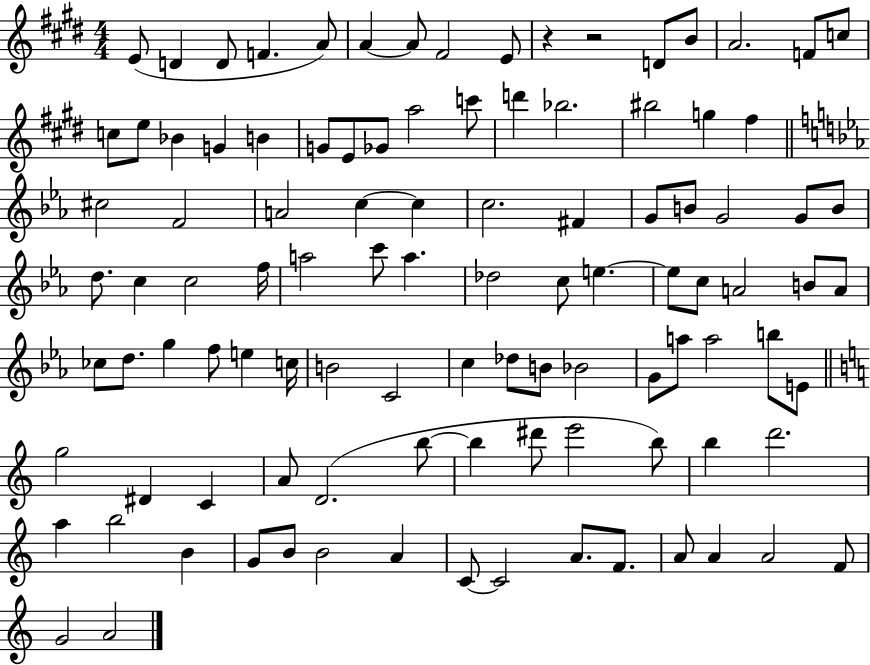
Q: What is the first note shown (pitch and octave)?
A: E4